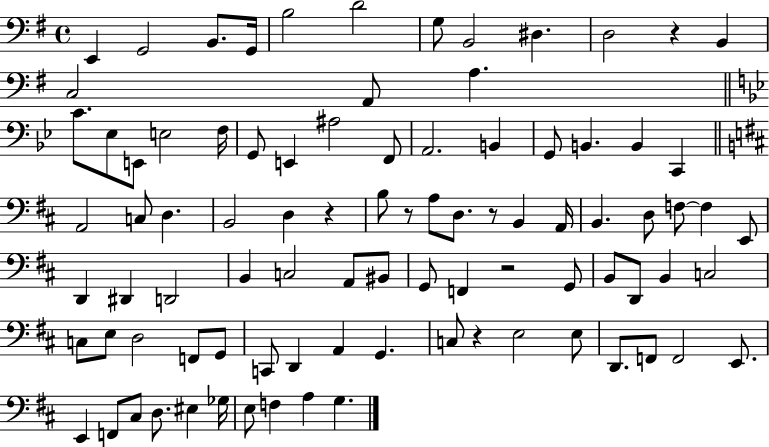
{
  \clef bass
  \time 4/4
  \defaultTimeSignature
  \key g \major
  e,4 g,2 b,8. g,16 | b2 d'2 | g8 b,2 dis4. | d2 r4 b,4 | \break c2 a,8 a4. | \bar "||" \break \key bes \major c'8. ees8 e,8 e2 f16 | g,8 e,4 ais2 f,8 | a,2. b,4 | g,8 b,4. b,4 c,4 | \break \bar "||" \break \key b \minor a,2 c8 d4. | b,2 d4 r4 | b8 r8 a8 d8. r8 b,4 a,16 | b,4. d8 f8~ f4 e,8 | \break d,4 dis,4 d,2 | b,4 c2 a,8 bis,8 | g,8 f,4 r2 g,8 | b,8 d,8 b,4 c2 | \break c8 e8 d2 f,8 g,8 | c,8 d,4 a,4 g,4. | c8 r4 e2 e8 | d,8. f,8 f,2 e,8. | \break e,4 f,8 cis8 d8. eis4 ges16 | e8 f4 a4 g4. | \bar "|."
}